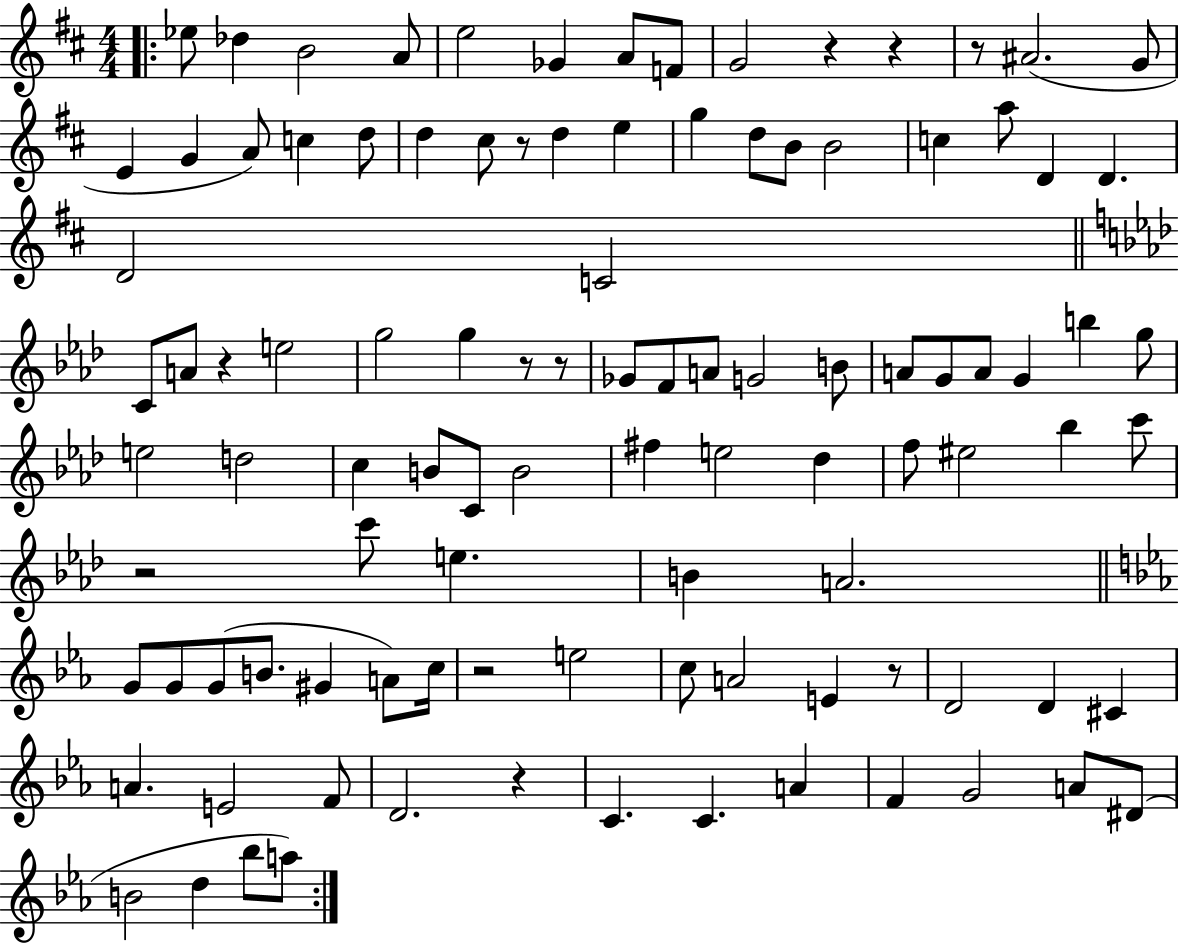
X:1
T:
M:4/4
L:1/8
K:D
|: _e _d2 B4 A | e4 _G2 A =F | G4 z2 z2 | z (^A6 G |
E2 G2 A) =c2 d | d2 c z d2 e2 | g2 d B B4 | =c2 a D2 D3 |
D4 =C4 ||
K:Ab
C =A z2 =e4 | g4 g2 z z | _G F =A =G4 =B | =A G =A G2 =b2 g |
=e4 =d4 | c2 =B C =B4 | ^f2 =e4 d2 | f ^e4 b2 c' |
z4 c' =e3 | =B2 =A6 ||
K:Eb
G G (G =B3/2 ^G2 =A) c/2 | z4 =e4 | c =A4 =E2 z | D4 D2 ^C2 |
=A3 =E4 F | D6 z2 | C3 C3 =A2 | F2 G4 =A (^D |
=B4 d2 _b =a) :|